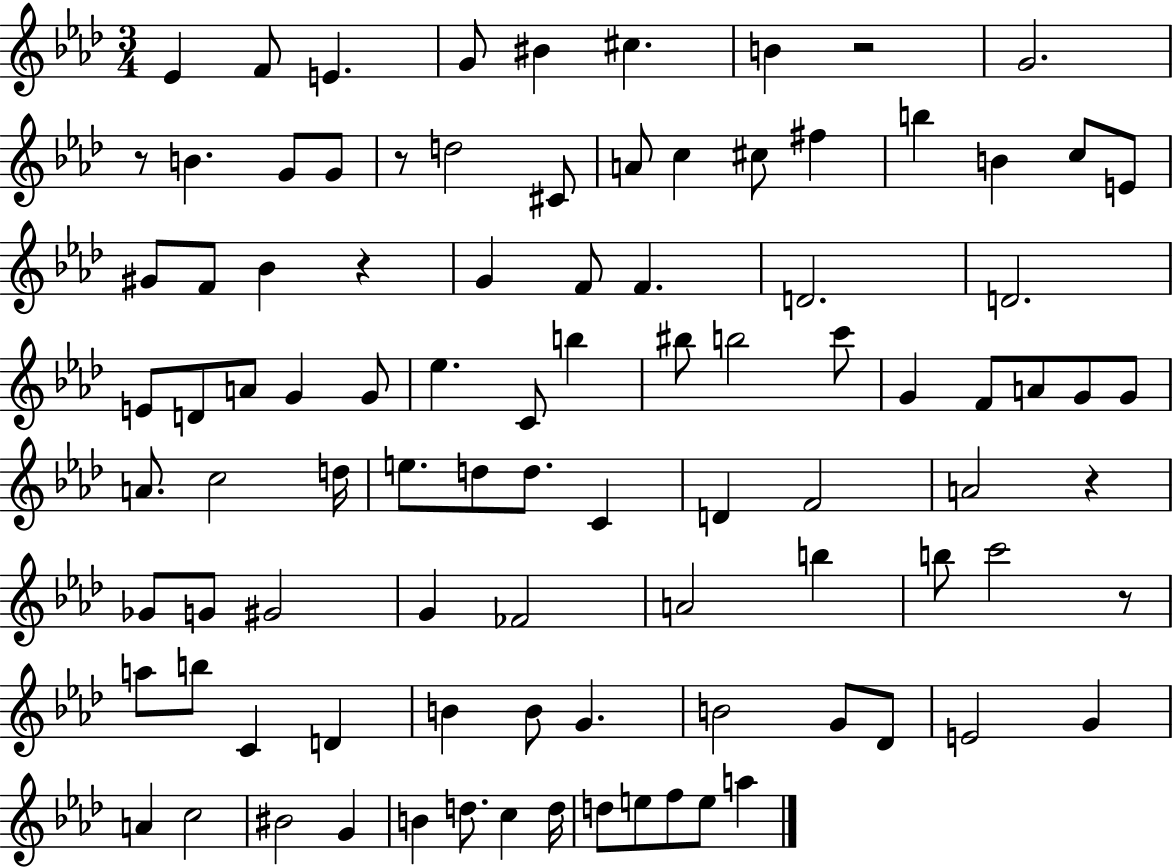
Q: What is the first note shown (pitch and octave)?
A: Eb4